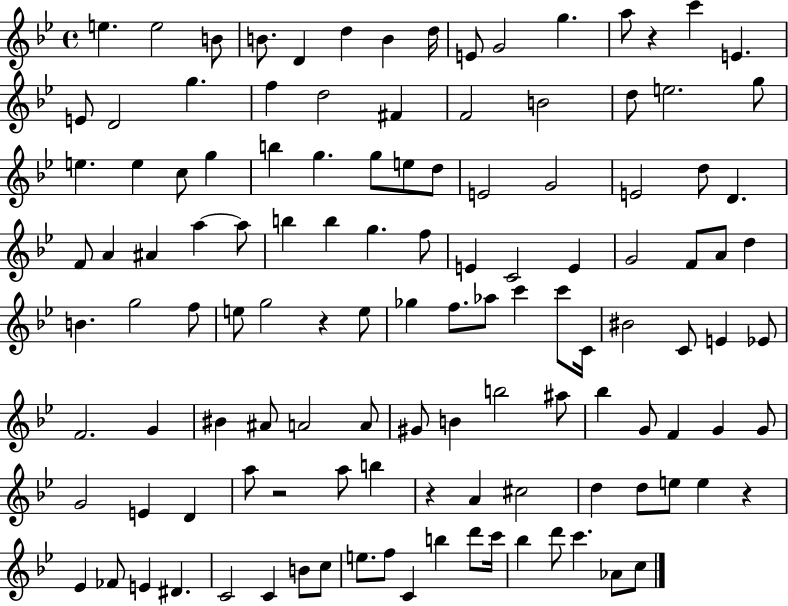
X:1
T:
M:C
L:1/8
K:Bb
=e3 =e4 =B | =B3/2 D2 d2 =B2 d/2 | =E G4 g3 | a z2 c'2 =E3 |
=E D4 g3 | f2 d4 ^F2 | F4 =B4 | d =e6 g |
=e3 =e2 c g2 | =b2 g3 g =e d | =E4 G4 | =E4 d D3 |
F A2 ^A2 =a2- =a | =b2 =b2 g3 f | =E2 C4 =E2 | G4 F A d2 |
=B3 g4 f | =e g4 z2 =e | _g2 f3/2 _a c'2 c' C/2 | ^B4 C =E2 _E |
F6 G2 | ^B2 ^A =A4 =A | ^G =B2 =b4 ^a | b2 G F2 G2 G |
G4 =E2 D2 | a z4 a =b2 | z2 A2 ^c4 | d2 d =e =e2 z2 |
E2 _F =E2 ^D3 | C4 C2 =B c | =e3/2 f C2 =b2 d' c'/2 | b2 d' c'3 _A c |]